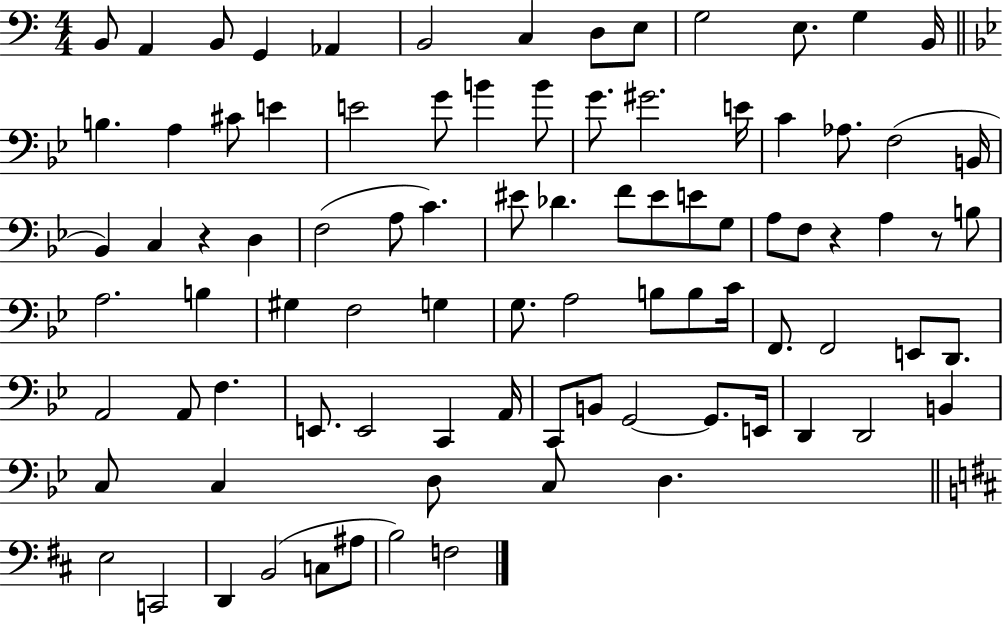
B2/e A2/q B2/e G2/q Ab2/q B2/h C3/q D3/e E3/e G3/h E3/e. G3/q B2/s B3/q. A3/q C#4/e E4/q E4/h G4/e B4/q B4/e G4/e. G#4/h. E4/s C4/q Ab3/e. F3/h B2/s Bb2/q C3/q R/q D3/q F3/h A3/e C4/q. E#4/e Db4/q. F4/e E#4/e E4/e G3/e A3/e F3/e R/q A3/q R/e B3/e A3/h. B3/q G#3/q F3/h G3/q G3/e. A3/h B3/e B3/e C4/s F2/e. F2/h E2/e D2/e. A2/h A2/e F3/q. E2/e. E2/h C2/q A2/s C2/e B2/e G2/h G2/e. E2/s D2/q D2/h B2/q C3/e C3/q D3/e C3/e D3/q. E3/h C2/h D2/q B2/h C3/e A#3/e B3/h F3/h